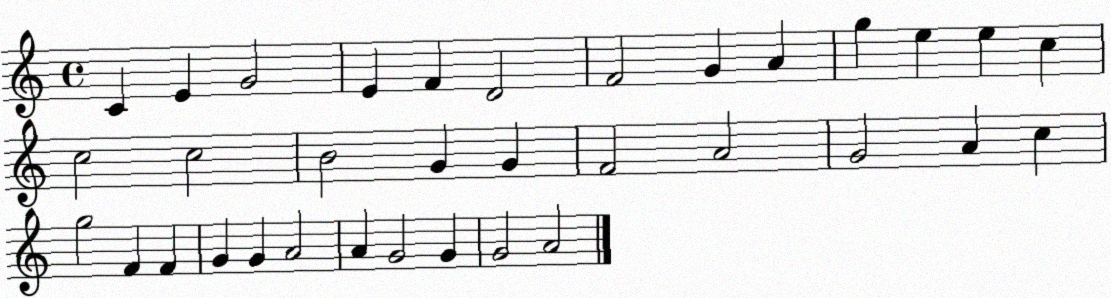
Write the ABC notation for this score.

X:1
T:
M:C
L:1/8
K:C
C2 E2 G4 | E2 F2 D4 | F4 G2 A2 | g2 e2 e2 c2 |
c4 c4 | B4 G2 G2 | F4 A4 | G4 A2 c2 |
g4 F2 F2 | G2 G2 A4 | A2 G4 G2 | G4 A4 |]